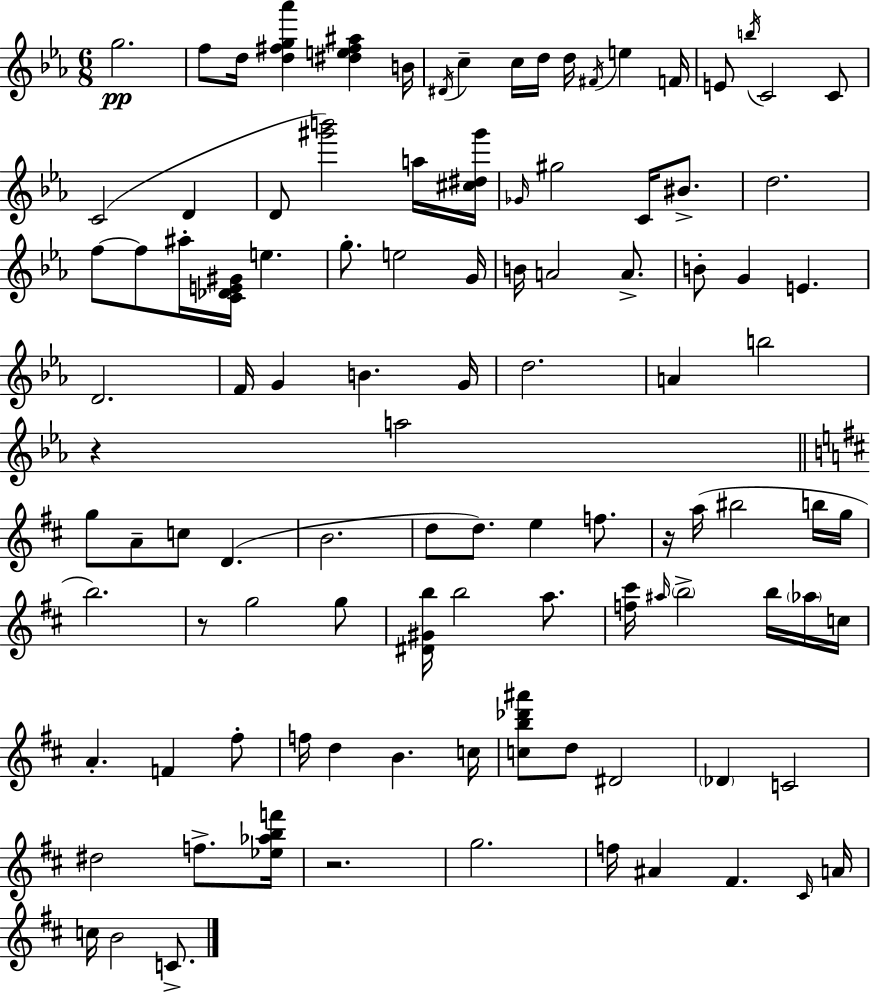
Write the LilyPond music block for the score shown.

{
  \clef treble
  \numericTimeSignature
  \time 6/8
  \key ees \major
  g''2.\pp | f''8 d''16 <d'' fis'' g'' aes'''>4 <dis'' e'' fis'' ais''>4 b'16 | \acciaccatura { dis'16 } c''4-- c''16 d''16 d''16 \acciaccatura { fis'16 } e''4 f'16 | e'8 \acciaccatura { b''16 } c'2 c'8 | \break c'2( d'4 | d'8 <gis''' b'''>2) a''16 <cis'' dis'' gis'''>16 | \grace { ges'16 } gis''2 c'16 bis'8.-> | d''2. | \break f''8~ f''8 ais''16-. <c' des' e' gis'>16 e''4. | g''8.-. e''2 g'16 | b'16 a'2 a'8.-> | b'8-. g'4 e'4. | \break d'2. | f'16 g'4 b'4. g'16 | d''2. | a'4 b''2 | \break r4 a''2 | \bar "||" \break \key b \minor g''8 a'8-- c''8 d'4.( | b'2. | d''8 d''8.) e''4 f''8. | r16 a''16( bis''2 b''16 g''16 | \break b''2.) | r8 g''2 g''8 | <dis' gis' b''>16 b''2 a''8. | <f'' cis'''>16 \grace { ais''16 } \parenthesize b''2-> b''16 \parenthesize aes''16 c''16 | \break a'4.-. f'4 fis''8-. | f''16 d''4 b'4. c''16 | <c'' b'' des''' ais'''>8 d''8 dis'2 | \parenthesize des'4 c'2 | \break dis''2 f''8.-> <ees'' aes'' b'' f'''>16 | r2. | g''2. | f''16 ais'4 fis'4. \grace { cis'16 } a'16 | \break c''16 b'2 c'8.-> | \bar "|."
}